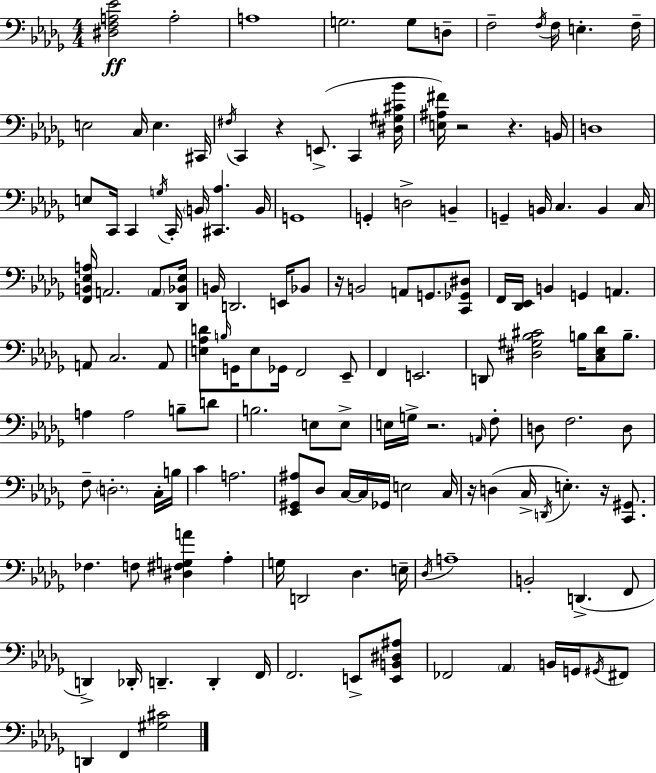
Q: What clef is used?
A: bass